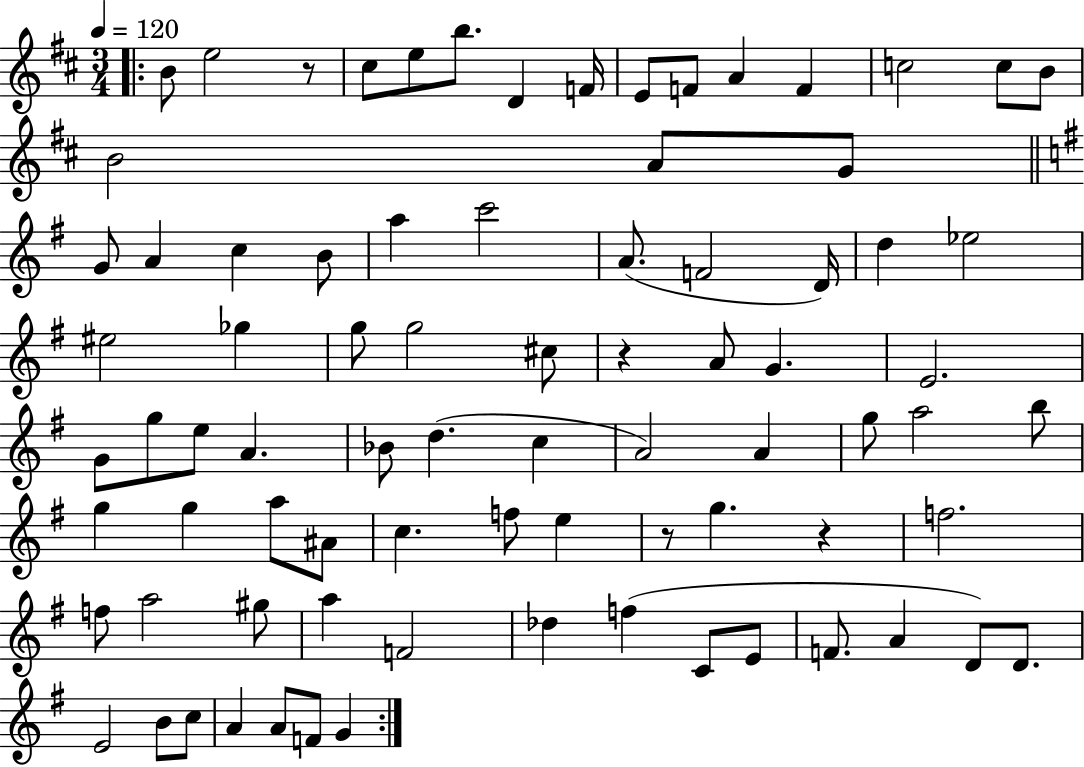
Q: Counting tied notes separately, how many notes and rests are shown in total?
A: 81